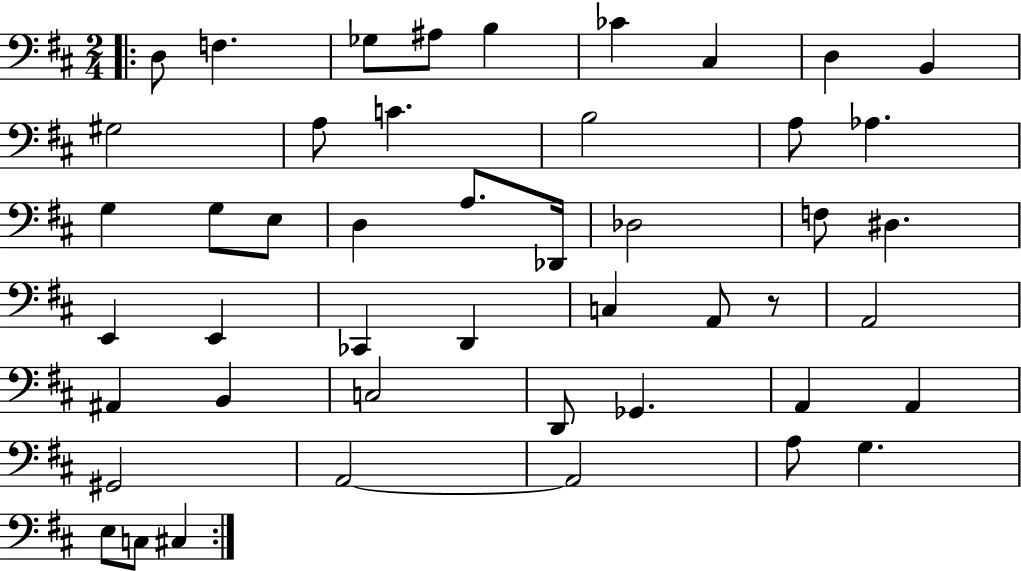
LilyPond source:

{
  \clef bass
  \numericTimeSignature
  \time 2/4
  \key d \major
  \repeat volta 2 { \bar ".|:" d8 f4. | ges8 ais8 b4 | ces'4 cis4 | d4 b,4 | \break gis2 | a8 c'4. | b2 | a8 aes4. | \break g4 g8 e8 | d4 a8. des,16 | des2 | f8 dis4. | \break e,4 e,4 | ces,4 d,4 | c4 a,8 r8 | a,2 | \break ais,4 b,4 | c2 | d,8 ges,4. | a,4 a,4 | \break gis,2 | a,2~ | a,2 | a8 g4. | \break e8 c8 cis4 | }
}